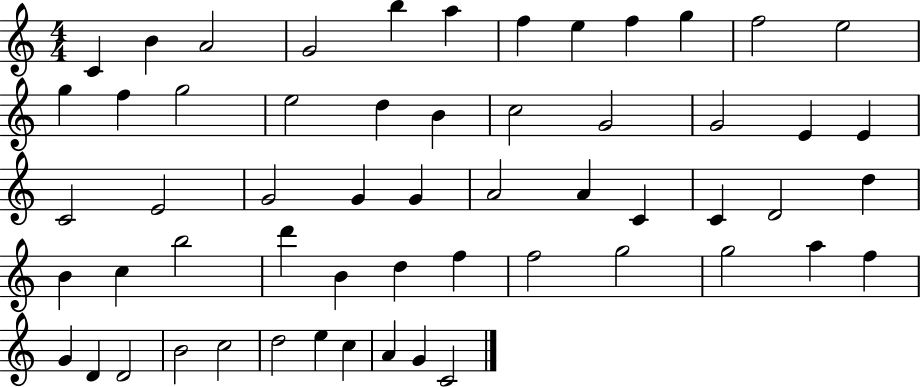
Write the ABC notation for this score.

X:1
T:
M:4/4
L:1/8
K:C
C2 B2 A4 | G4 b2 a2 | f2 e2 f2 g2 | f4 e4 |
g2 f2 g4 | e4 d2 B2 | c4 G4 | G4 E2 E2 |
C4 E4 | G4 G2 G2 | A4 A2 C2 | C2 D4 d2 |
B2 c2 b4 | d'2 B2 d2 f2 | f4 g4 | g4 a2 f2 |
G2 D2 D4 | B4 c4 | d4 e2 c2 | A2 G2 C4 |]